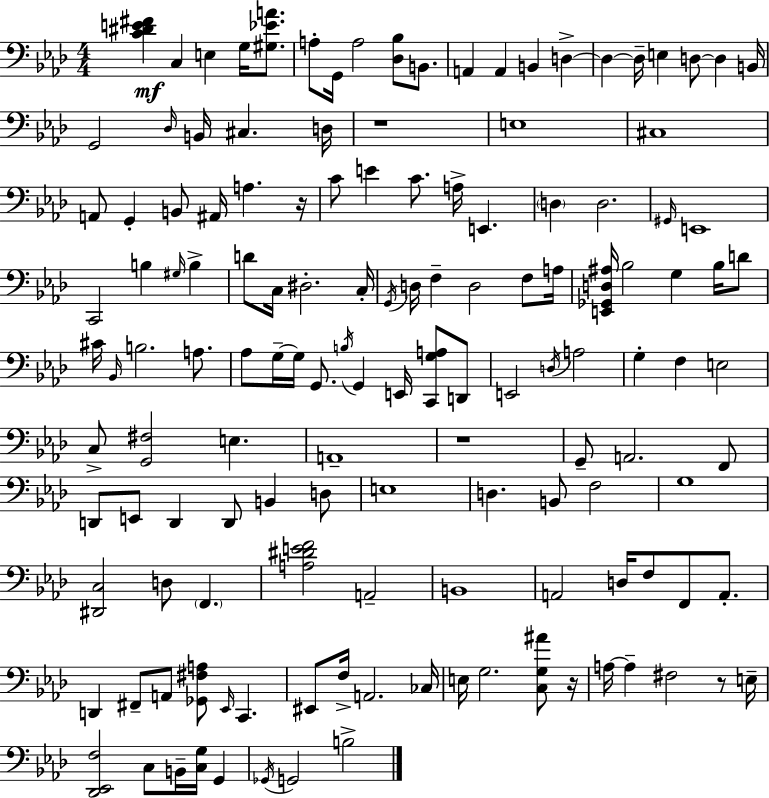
{
  \clef bass
  \numericTimeSignature
  \time 4/4
  \key f \minor
  <c' dis' e' fis'>4\mf c4 e4 g16 <gis ees' a'>8. | a8-. g,16 a2 <des bes>8 b,8. | a,4 a,4 b,4 d4->~ | d4~ d16-- e4 d8~ d4 b,16 | \break g,2 \grace { des16 } b,16 cis4. d16 | r1 | e1 | cis1 | \break a,8 g,4-. b,8 ais,16 a4. r16 | c'8 e'4 c'8. a16-> e,4. | \parenthesize d4 d2. | \grace { gis,16 } e,1 | \break c,2 b4 \grace { gis16 } b4-> | d'8 c16 dis2.-. c16-. | \acciaccatura { g,16 } d16 f4-- d2 f8 a16 | <e, ges, d ais>16 bes2 g4 bes16 d'8 | \break cis'16 \grace { bes,16 } b2. a8. | aes8 g16--~ g16 g,8. \acciaccatura { b16 } g,4 e,16 <c, g a>8 d,8 | e,2 \acciaccatura { d16 } a2 | g4-. f4 e2 | \break c8-> <g, fis>2 e4. | a,1-- | r1 | g,8-- a,2. f,8 | \break d,8 e,8 d,4 d,8 b,4 d8 | e1 | d4. b,8 f2 | g1 | \break <dis, c>2 d8 \parenthesize f,4. | <a dis' e' f'>2 a,2-- | b,1 | a,2 d16 f8 f,8 a,8.-. | \break d,4 fis,8-- a,8 <ges, fis a>8 \grace { ees,16 } c,4. | eis,8 f16-> a,2. ces16 | e16 g2. <c g ais'>8 r16 | a16~ a4-- fis2 r8 e16-- | \break <des, ees, f>2 c8 b,16-- <c g>16 g,4 | \acciaccatura { ges,16 } g,2 b2-> | \bar "|."
}